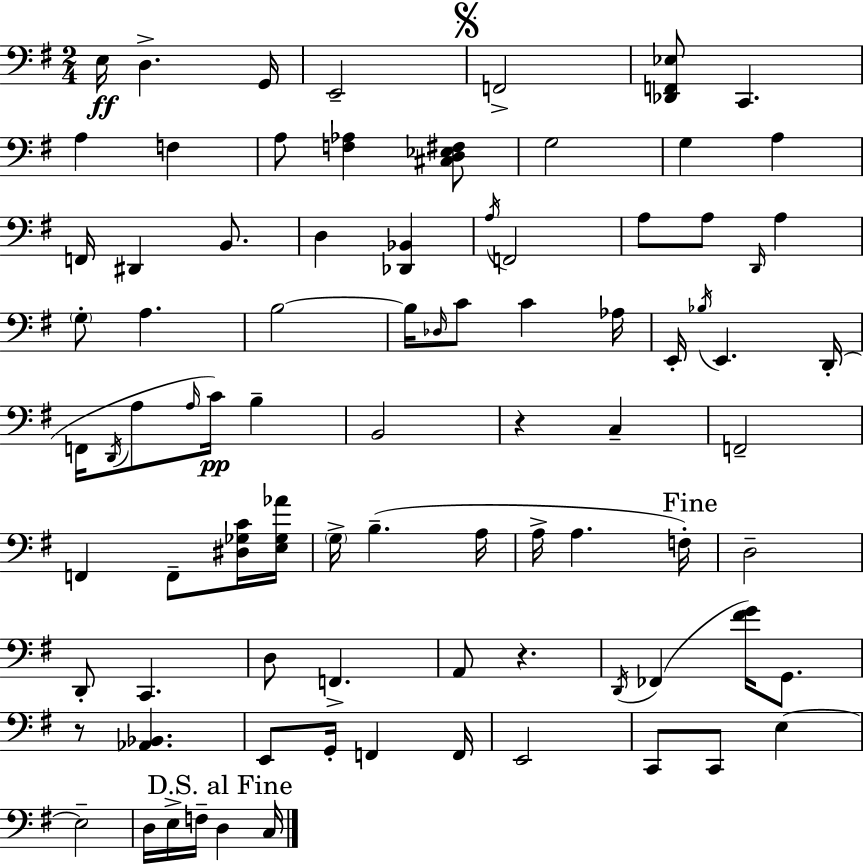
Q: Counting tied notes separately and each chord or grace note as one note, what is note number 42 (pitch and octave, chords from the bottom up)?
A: A3